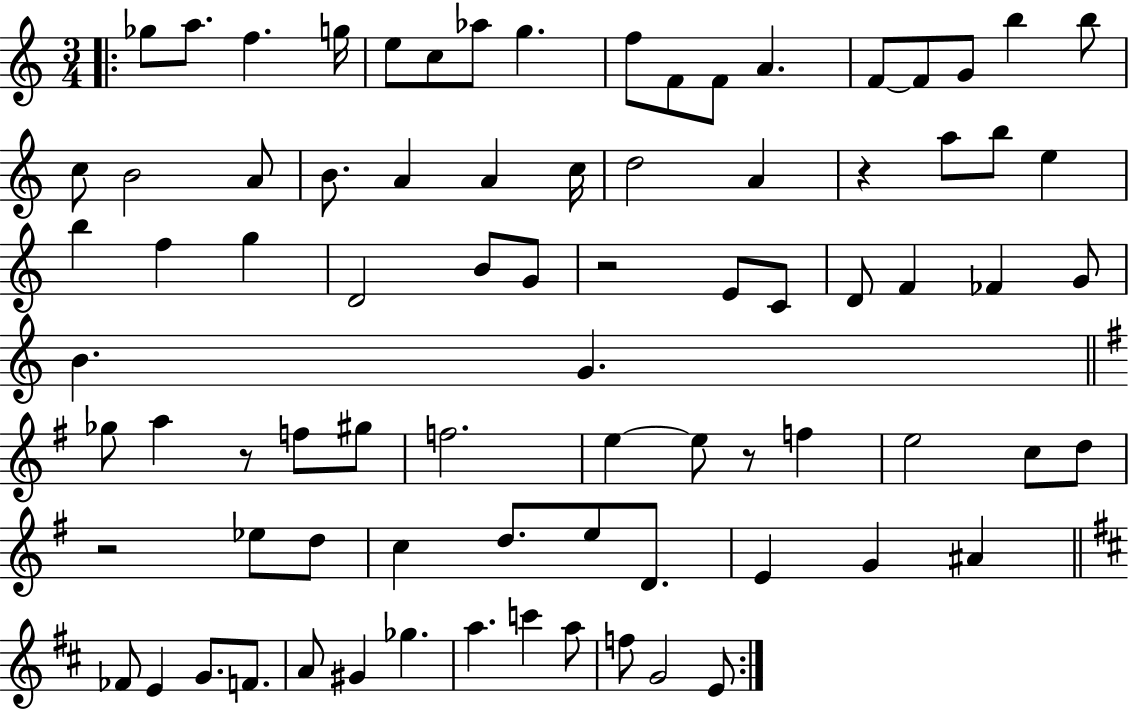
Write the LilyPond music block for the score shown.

{
  \clef treble
  \numericTimeSignature
  \time 3/4
  \key c \major
  \repeat volta 2 { \bar ".|:" ges''8 a''8. f''4. g''16 | e''8 c''8 aes''8 g''4. | f''8 f'8 f'8 a'4. | f'8~ f'8 g'8 b''4 b''8 | \break c''8 b'2 a'8 | b'8. a'4 a'4 c''16 | d''2 a'4 | r4 a''8 b''8 e''4 | \break b''4 f''4 g''4 | d'2 b'8 g'8 | r2 e'8 c'8 | d'8 f'4 fes'4 g'8 | \break b'4. g'4. | \bar "||" \break \key g \major ges''8 a''4 r8 f''8 gis''8 | f''2. | e''4~ e''8 r8 f''4 | e''2 c''8 d''8 | \break r2 ees''8 d''8 | c''4 d''8. e''8 d'8. | e'4 g'4 ais'4 | \bar "||" \break \key d \major fes'8 e'4 g'8. f'8. | a'8 gis'4 ges''4. | a''4. c'''4 a''8 | f''8 g'2 e'8 | \break }
}